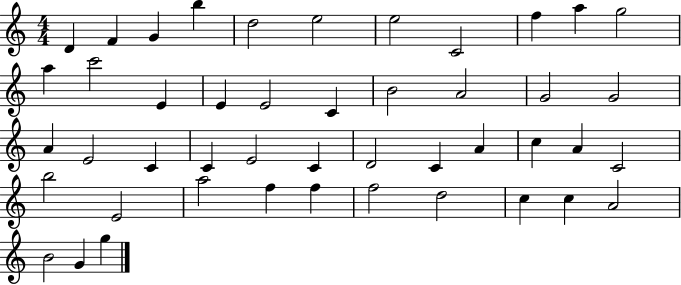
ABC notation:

X:1
T:
M:4/4
L:1/8
K:C
D2 F2 G2 b2 | d4 e4 | e4 C4 | f2 a2 g4 |
a2 c'4 E2 | E2 E4 C2 | B4 A4 | G4 G4 |
A2 E4 C2 | C2 E4 C2 | D4 C2 A2 | c2 A2 C4 |
b4 E4 | a4 f2 f2 | f4 d4 | c2 c2 A4 |
B4 G2 g2 |]